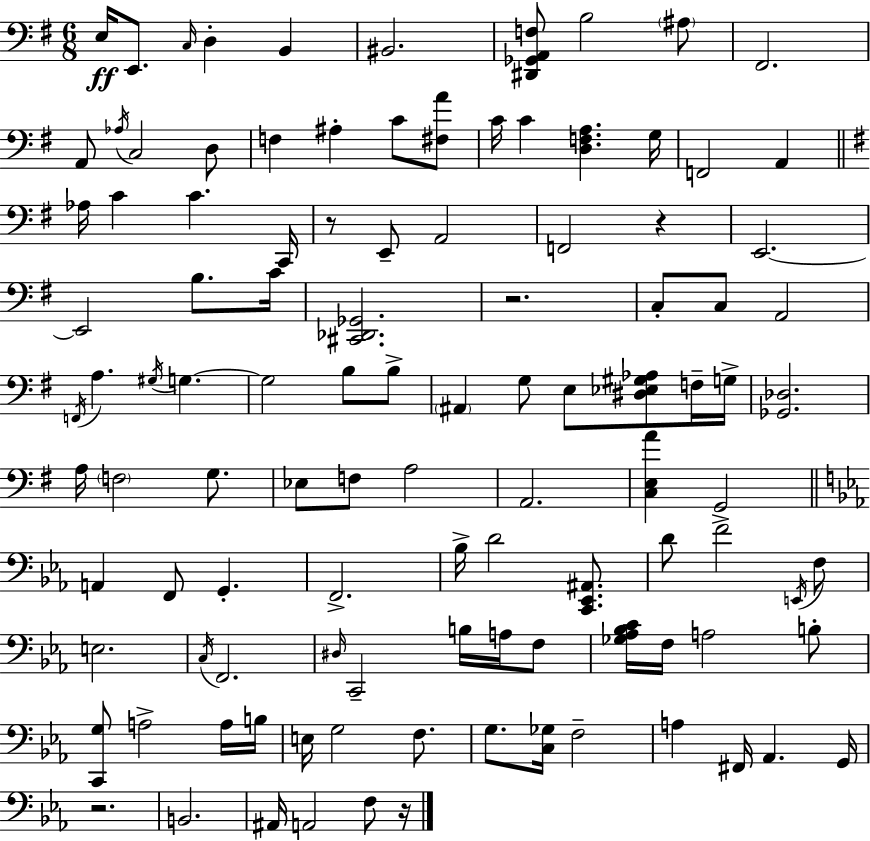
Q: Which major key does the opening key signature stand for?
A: G major